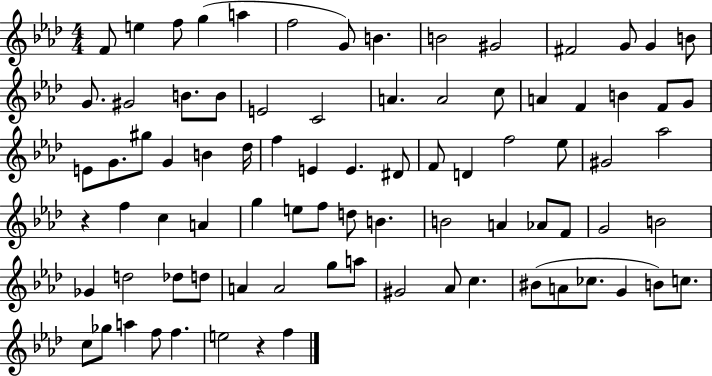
X:1
T:
M:4/4
L:1/8
K:Ab
F =e2 f (g2 =a2 | f4 G) =B3 | =B4 ^G4 | ^F4 G G2 =B |
G3/2 ^G4 =B3/2 =B | =E4 C4 | =A3 =A4 c | =A2 F2 =B2 F G |
=E G3/2 ^g =G2 =B2 d/2 | f2 =E2 =E3 ^D | F =D2 f4 e | ^G4 a4 |
z2 f2 c2 =A2 | g2 =e f =d =B3 | =B4 =A2 _A F | G4 =B4 |
_G2 =d4 _d =d | =A2 =A4 g =a | ^G4 A c3 | (^B =A _c3/2 G2 =B) =c3/2 |
c _g =a2 f f3 | =e4 z2 f2 |]